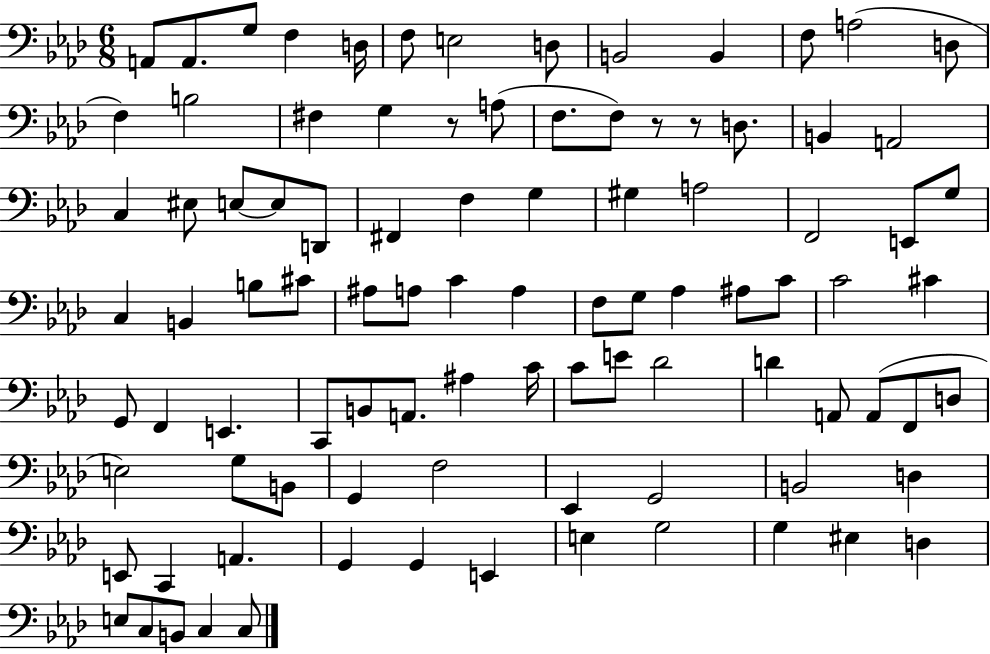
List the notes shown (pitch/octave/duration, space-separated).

A2/e A2/e. G3/e F3/q D3/s F3/e E3/h D3/e B2/h B2/q F3/e A3/h D3/e F3/q B3/h F#3/q G3/q R/e A3/e F3/e. F3/e R/e R/e D3/e. B2/q A2/h C3/q E#3/e E3/e E3/e D2/e F#2/q F3/q G3/q G#3/q A3/h F2/h E2/e G3/e C3/q B2/q B3/e C#4/e A#3/e A3/e C4/q A3/q F3/e G3/e Ab3/q A#3/e C4/e C4/h C#4/q G2/e F2/q E2/q. C2/e B2/e A2/e. A#3/q C4/s C4/e E4/e Db4/h D4/q A2/e A2/e F2/e D3/e E3/h G3/e B2/e G2/q F3/h Eb2/q G2/h B2/h D3/q E2/e C2/q A2/q. G2/q G2/q E2/q E3/q G3/h G3/q E#3/q D3/q E3/e C3/e B2/e C3/q C3/e